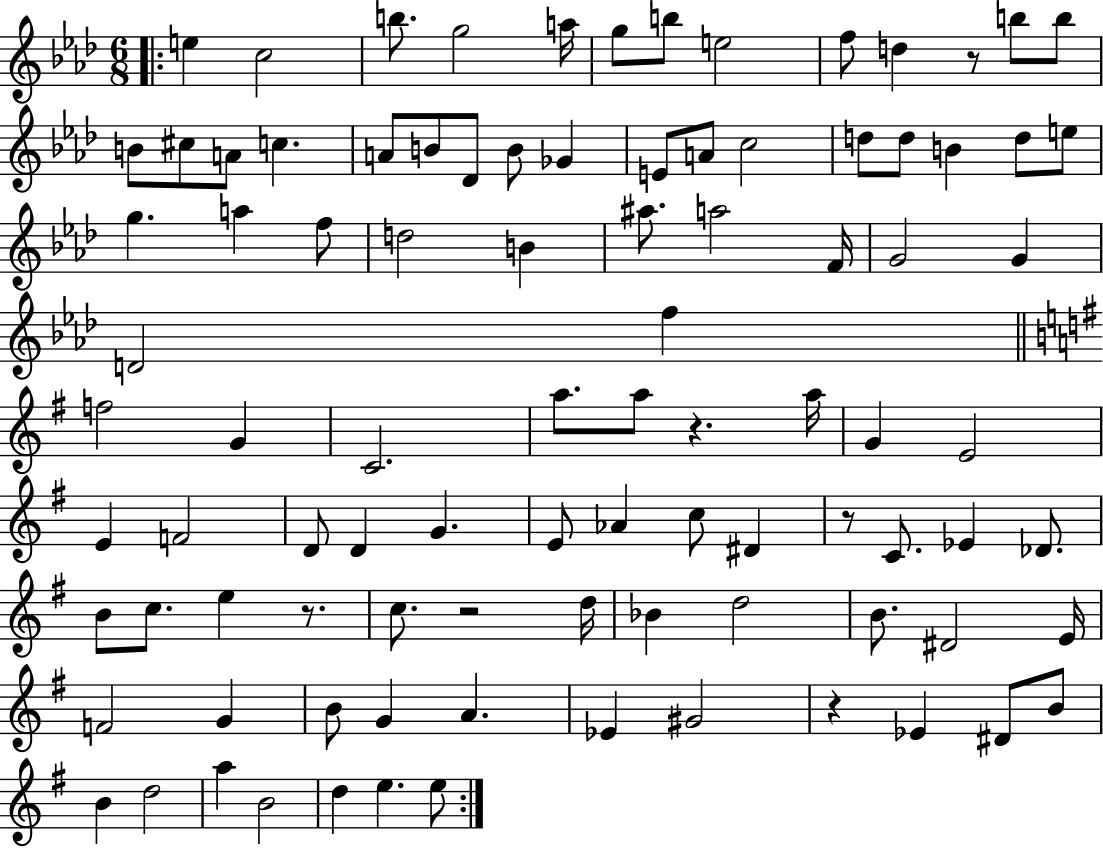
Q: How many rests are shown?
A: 6